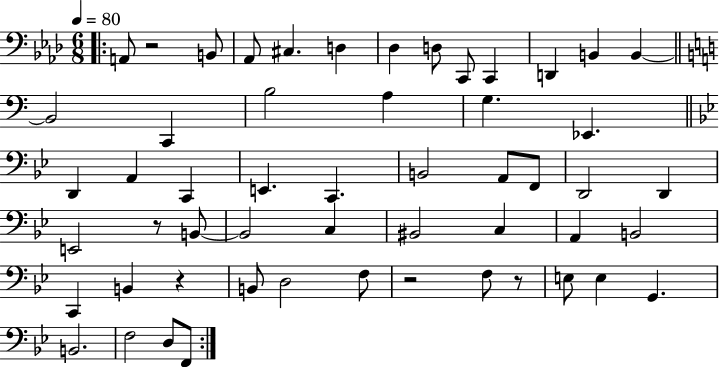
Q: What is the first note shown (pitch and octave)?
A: A2